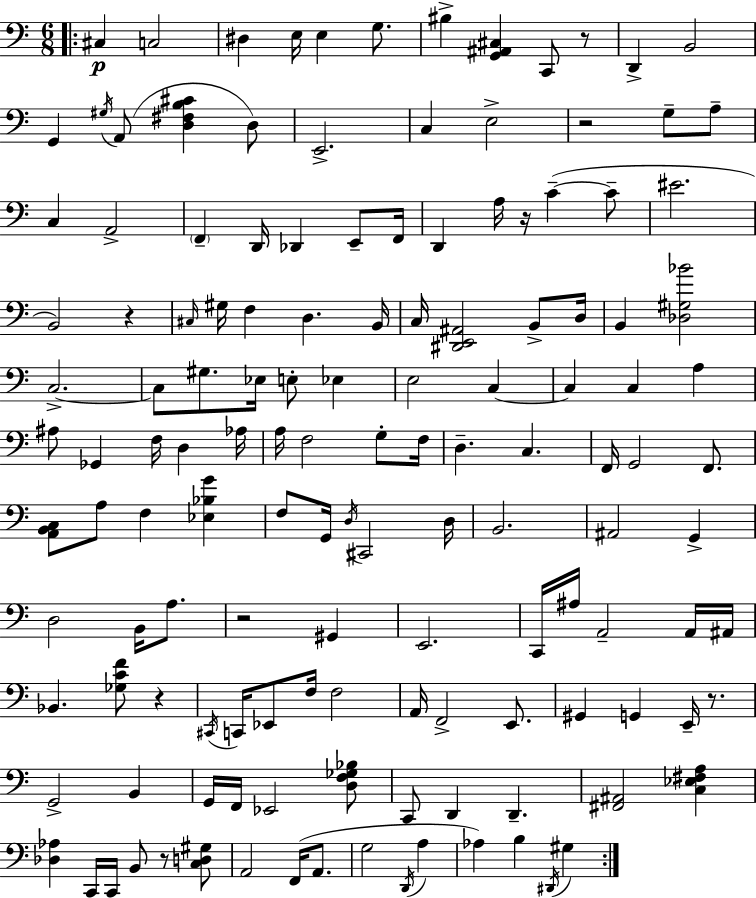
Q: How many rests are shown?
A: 8